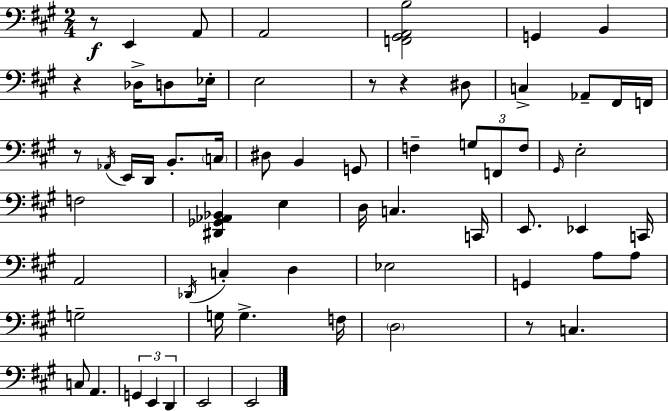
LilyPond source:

{
  \clef bass
  \numericTimeSignature
  \time 2/4
  \key a \major
  r8\f e,4 a,8 | a,2 | <f, gis, a, b>2 | g,4 b,4 | \break r4 des16-> d8 ees16-. | e2 | r8 r4 dis8 | c4-> aes,8-- fis,16 f,16 | \break r8 \acciaccatura { aes,16 } e,16 d,16 b,8.-. \parenthesize c16 | dis8 b,4 g,8 | f4-- \tuplet 3/2 { g8 f,8 f8 } | \grace { gis,16 } e2-. | \break f2 | <dis, ges, aes, bes,>4 e4 | d16 c4. c,16 | e,8. ees,4 c,16 | \break a,2 | \acciaccatura { des,16 } c4-. d4 | ees2 | g,4 a8 a8 | \break g2-- | g16 g4.-> f16 | \parenthesize d2 | r8 c4. | \break c8 a,4. | \tuplet 3/2 { g,4 e,4 d,4 } | e,2 | e,2 | \break \bar "|."
}